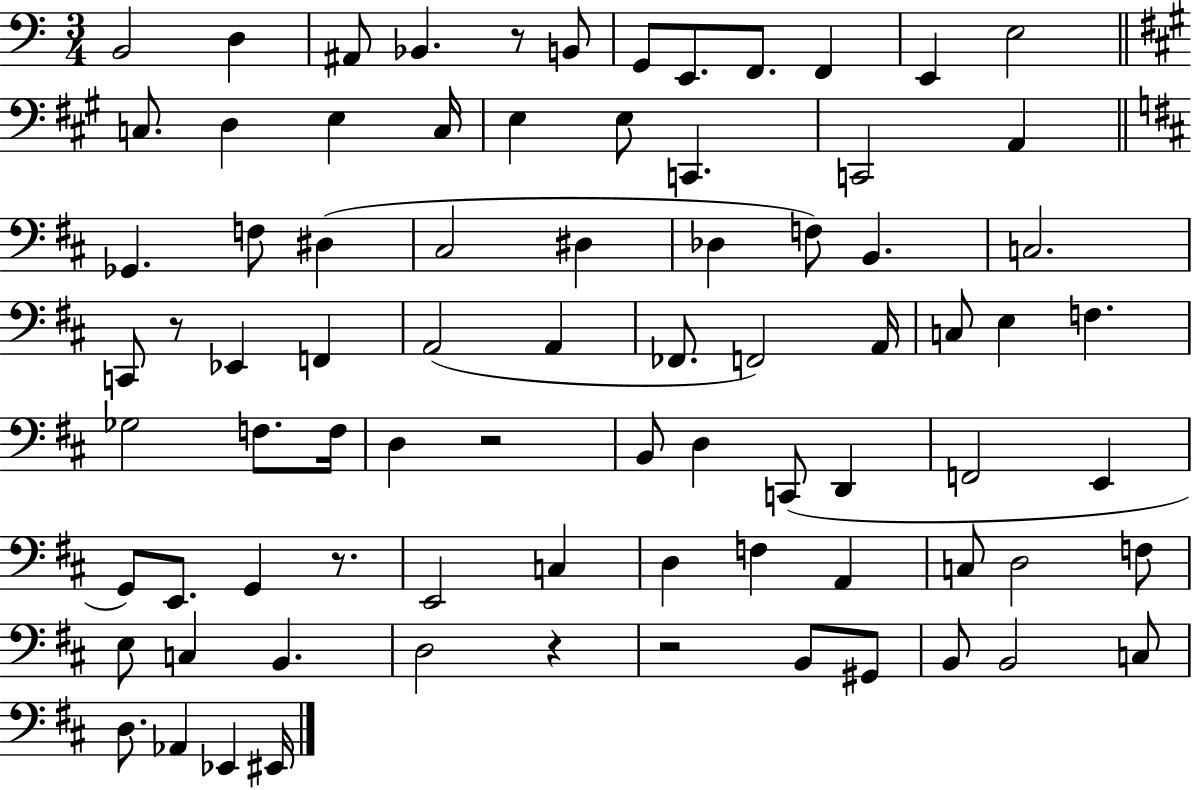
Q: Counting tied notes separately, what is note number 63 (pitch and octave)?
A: C3